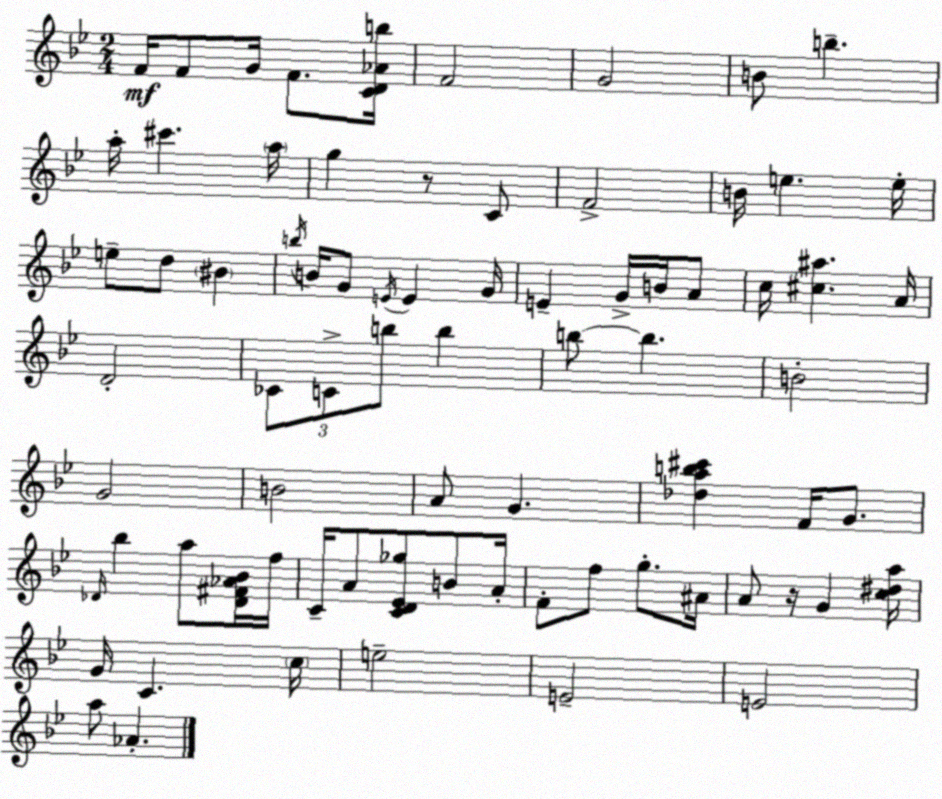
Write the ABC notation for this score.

X:1
T:
M:2/4
L:1/8
K:Gm
!mf!F/2 F G/2 F3/2 [CD_A=b]/2 | F4 | G4 | =B !tenuto!=b3 |
.a/2 ^c'3 a/2 | g2 z C | !accent!F4 | =B/2 =e3 .=e/2 |
!tenuto!=e d ^B2 | {/=b/2} =B/2 G {/=E/2} =E2 G/2 | !tenuto!=E2 !accent!G/2 =B/2 A | c/2 [^c^a]3 =A/2 |
.D4 | (3_C !accent!=C =b =b2 | =b- =b3 | .=B4 |
G4 | =B4 | A G3 | [_da=b^c']2 F/2 G3/2 |
{_D/2} b2 a [_D^F_AB]/2 =f/2 | !tenuto!C/2 A [CDE_g] =B .A/2 | .F f .g3/2 ^A/2 | A z/2 G2 [c^da]/2 |
G/2 C3 c/2 | !tenuto!=e4 | !tenuto!=E4 | =E4 |
a ._A3 |]